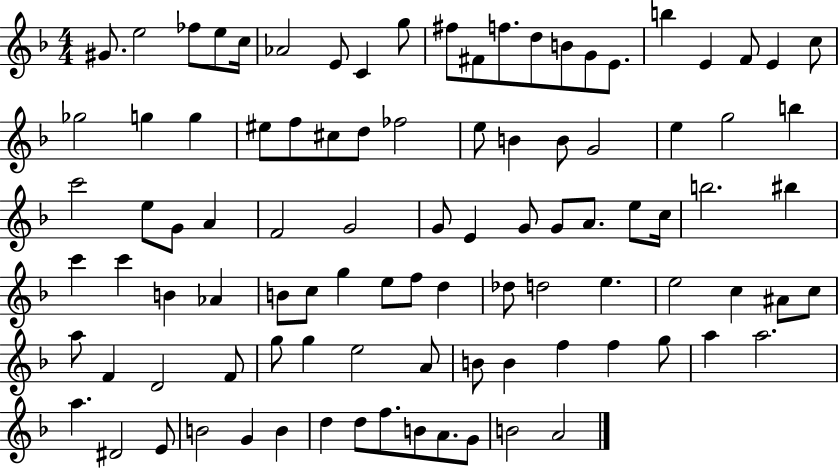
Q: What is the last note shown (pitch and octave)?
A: A4